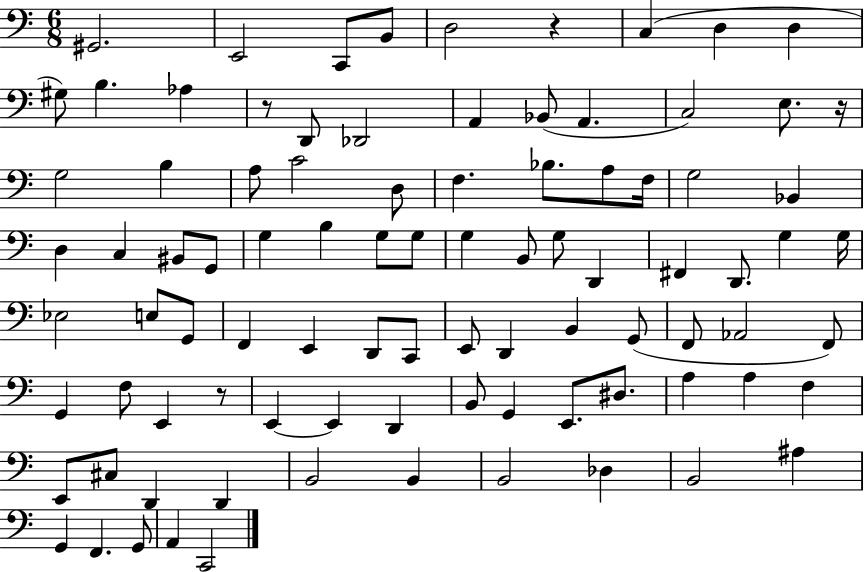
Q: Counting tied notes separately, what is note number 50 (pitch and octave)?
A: E2